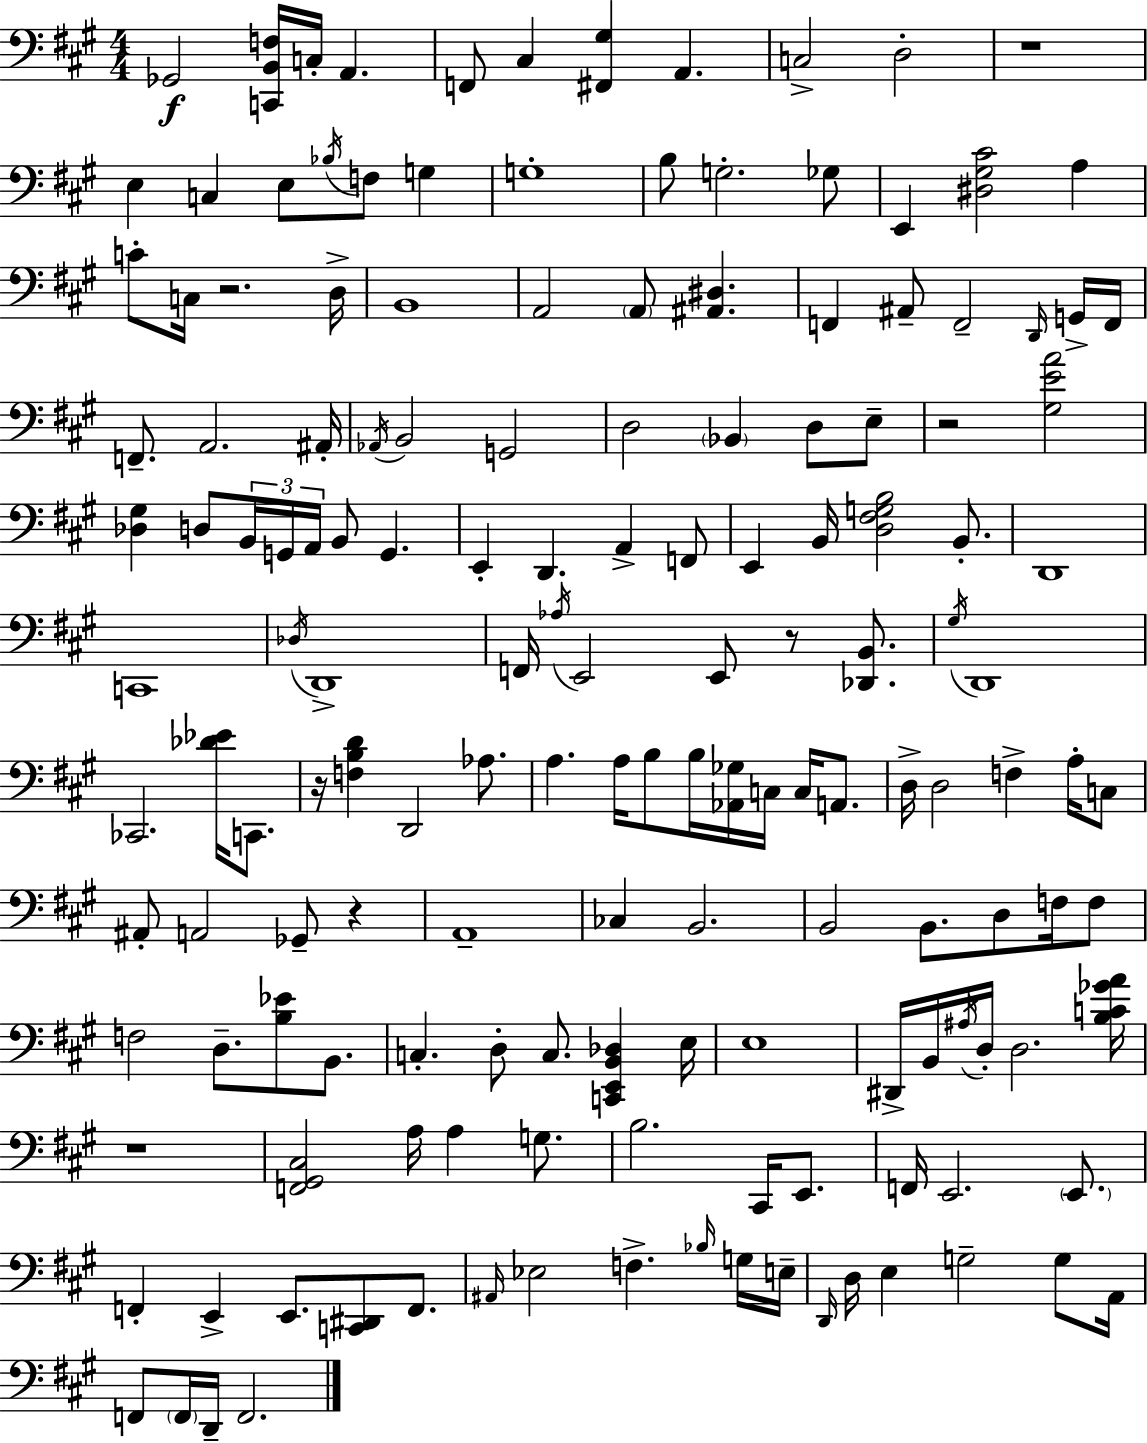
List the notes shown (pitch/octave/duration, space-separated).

Gb2/h [C2,B2,F3]/s C3/s A2/q. F2/e C#3/q [F#2,G#3]/q A2/q. C3/h D3/h R/w E3/q C3/q E3/e {Bb3/s} F3/e G3/q G3/w B3/e G3/h. Gb3/e E2/q [D#3,G#3,C#4]/h A3/q C4/e C3/s R/h. D3/s B2/w A2/h A2/e [A#2,D#3]/q. F2/q A#2/e F2/h {D2/s} G2/s F2/s F2/e. A2/h. A#2/s {Ab2/s} B2/h G2/h D3/h Bb2/q D3/e E3/e R/h [G#3,E4,A4]/h [Db3,G#3]/q D3/e 3(B2/s G2/s A2/s) B2/e G2/q. E2/q D2/q. A2/q F2/e E2/q B2/s [D3,F#3,G3,B3]/h B2/e. D2/w C2/w {Db3/s} D2/w F2/s {Ab3/s} E2/h E2/e R/e [Db2,B2]/e. {G#3/s} D2/w Cb2/h. [Db4,Eb4]/s C2/e. R/s [F3,B3,D4]/q D2/h Ab3/e. A3/q. A3/s B3/e B3/s [Ab2,Gb3]/s C3/s C3/s A2/e. D3/s D3/h F3/q A3/s C3/e A#2/e A2/h Gb2/e R/q A2/w Cb3/q B2/h. B2/h B2/e. D3/e F3/s F3/e F3/h D3/e. [B3,Eb4]/e B2/e. C3/q. D3/e C3/e. [C2,E2,B2,Db3]/q E3/s E3/w D#2/s B2/s {A#3/s} D3/s D3/h. [B3,C4,Gb4,A4]/s R/w [F2,G#2,C#3]/h A3/s A3/q G3/e. B3/h. C#2/s E2/e. F2/s E2/h. E2/e. F2/q E2/q E2/e. [C2,D#2]/e F2/e. {A#2/s} Eb3/h F3/q. {Bb3/s} G3/s E3/s {D2/s} D3/s E3/q G3/h G3/e A2/s F2/e F2/s D2/s F2/h.